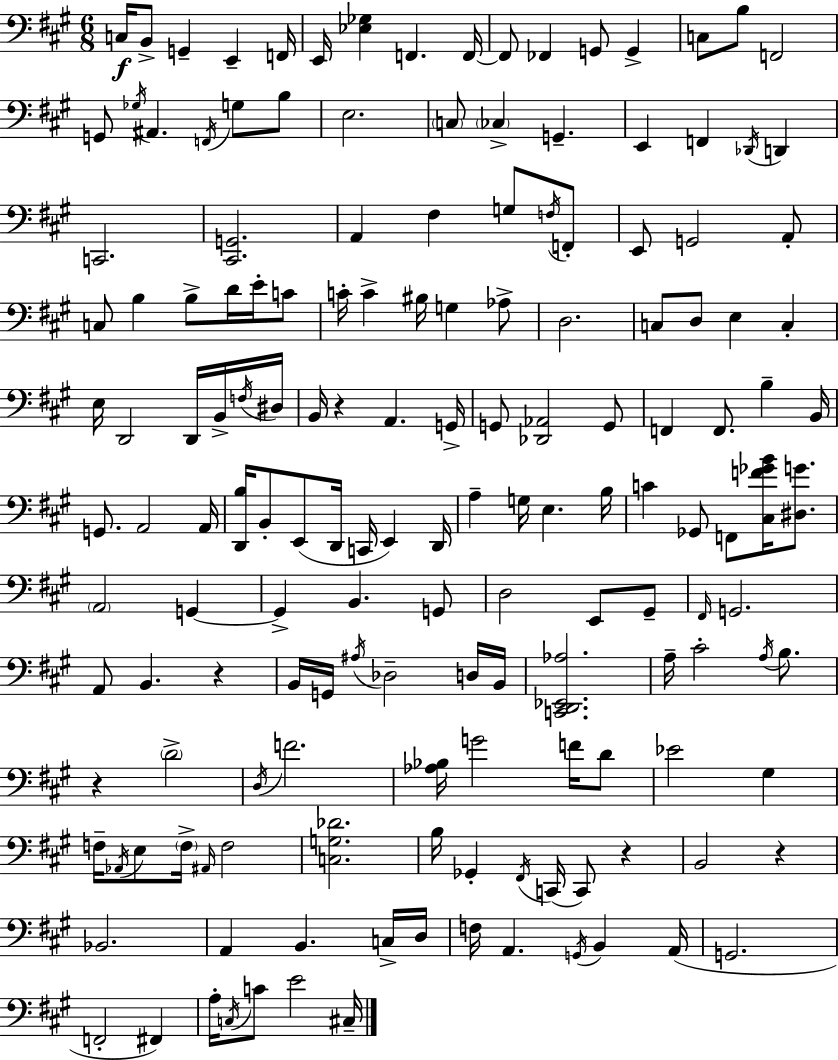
C3/s B2/e G2/q E2/q F2/s E2/s [Eb3,Gb3]/q F2/q. F2/s F2/e Fb2/q G2/e G2/q C3/e B3/e F2/h G2/e {Gb3/s} A#2/q. {F2/s} G3/e B3/e E3/h. C3/e Cb3/q G2/q. E2/q F2/q {Db2/s} D2/q C2/h. [C#2,G2]/h. A2/q F#3/q G3/e {F3/s} F2/e E2/e G2/h A2/e C3/e B3/q B3/e D4/s E4/s C4/e C4/s C4/q B#3/s G3/q Ab3/e D3/h. C3/e D3/e E3/q C3/q E3/s D2/h D2/s B2/s {F3/s} D#3/s B2/s R/q A2/q. G2/s G2/e [Db2,Ab2]/h G2/e F2/q F2/e. B3/q B2/s G2/e. A2/h A2/s [D2,B3]/s B2/e E2/e D2/s C2/s E2/q D2/s A3/q G3/s E3/q. B3/s C4/q Gb2/e F2/e [C#3,F4,Gb4,B4]/s [D#3,G4]/e. A2/h G2/q G2/q B2/q. G2/e D3/h E2/e G#2/e {F#2/s} G2/h. A2/e B2/q. R/q B2/s G2/s {A#3/s} Db3/h D3/s B2/s [C2,D2,Eb2,Ab3]/h. A3/s C#4/h {A3/s} B3/e. R/q D4/h {D3/s} F4/h. [Ab3,Bb3]/s G4/h F4/s D4/e Eb4/h G#3/q F3/s {Ab2/s} E3/e F3/s {A#2/s} F3/h [C3,G3,Db4]/h. B3/s Gb2/q {F#2/s} C2/s C2/e R/q B2/h R/q Bb2/h. A2/q B2/q. C3/s D3/s F3/s A2/q. {G2/s} B2/q A2/s G2/h. F2/h F#2/q A3/s {C3/s} C4/e E4/h C#3/s